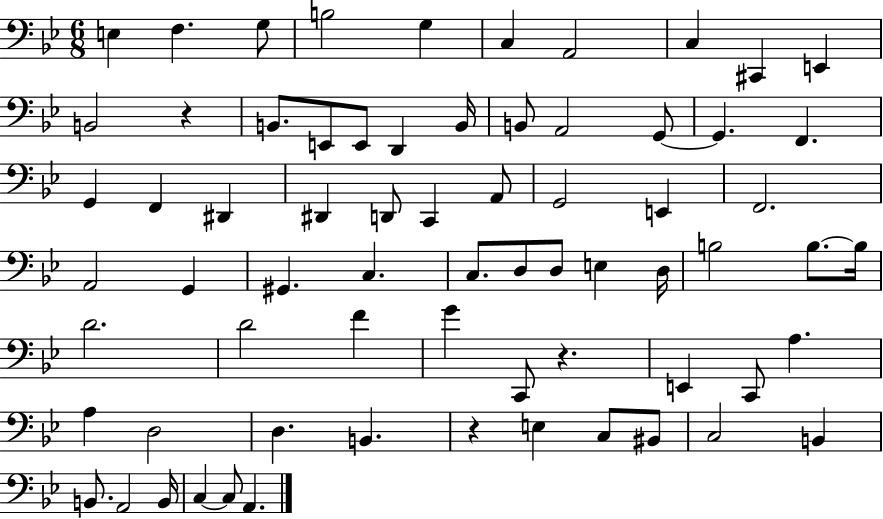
E3/q F3/q. G3/e B3/h G3/q C3/q A2/h C3/q C#2/q E2/q B2/h R/q B2/e. E2/e E2/e D2/q B2/s B2/e A2/h G2/e G2/q. F2/q. G2/q F2/q D#2/q D#2/q D2/e C2/q A2/e G2/h E2/q F2/h. A2/h G2/q G#2/q. C3/q. C3/e. D3/e D3/e E3/q D3/s B3/h B3/e. B3/s D4/h. D4/h F4/q G4/q C2/e R/q. E2/q C2/e A3/q. A3/q D3/h D3/q. B2/q. R/q E3/q C3/e B#2/e C3/h B2/q B2/e. A2/h B2/s C3/q C3/e A2/q.